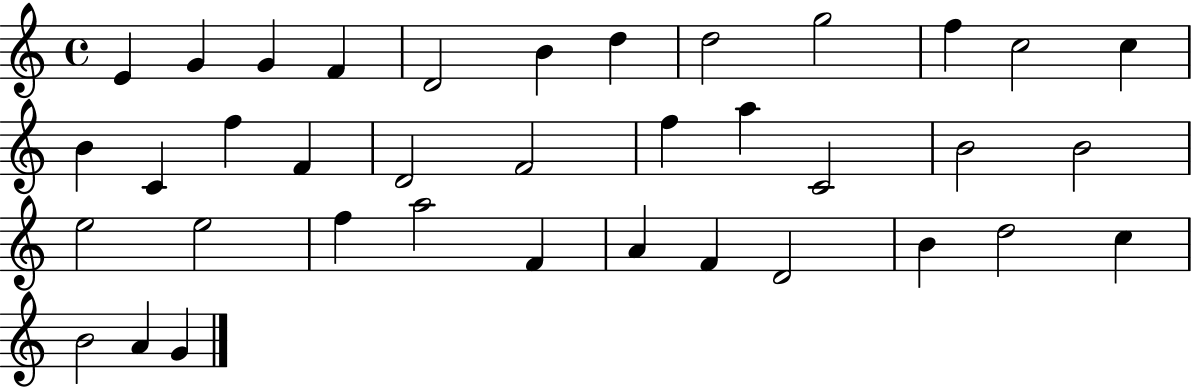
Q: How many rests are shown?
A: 0